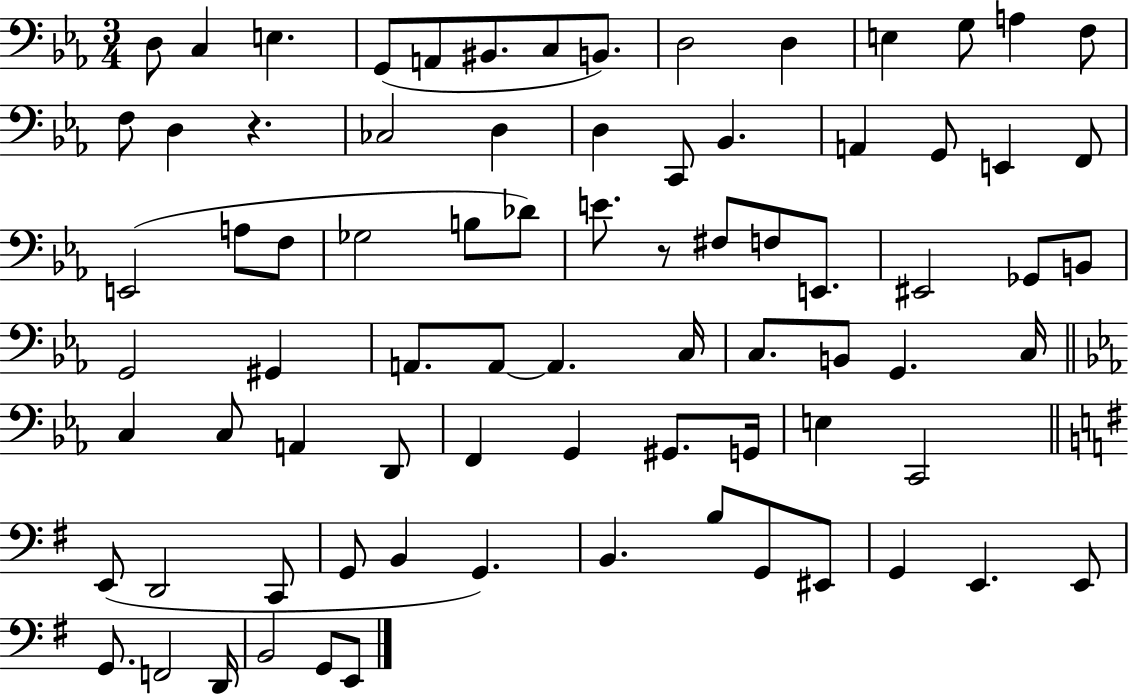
D3/e C3/q E3/q. G2/e A2/e B#2/e. C3/e B2/e. D3/h D3/q E3/q G3/e A3/q F3/e F3/e D3/q R/q. Cb3/h D3/q D3/q C2/e Bb2/q. A2/q G2/e E2/q F2/e E2/h A3/e F3/e Gb3/h B3/e Db4/e E4/e. R/e F#3/e F3/e E2/e. E#2/h Gb2/e B2/e G2/h G#2/q A2/e. A2/e A2/q. C3/s C3/e. B2/e G2/q. C3/s C3/q C3/e A2/q D2/e F2/q G2/q G#2/e. G2/s E3/q C2/h E2/e D2/h C2/e G2/e B2/q G2/q. B2/q. B3/e G2/e E#2/e G2/q E2/q. E2/e G2/e. F2/h D2/s B2/h G2/e E2/e